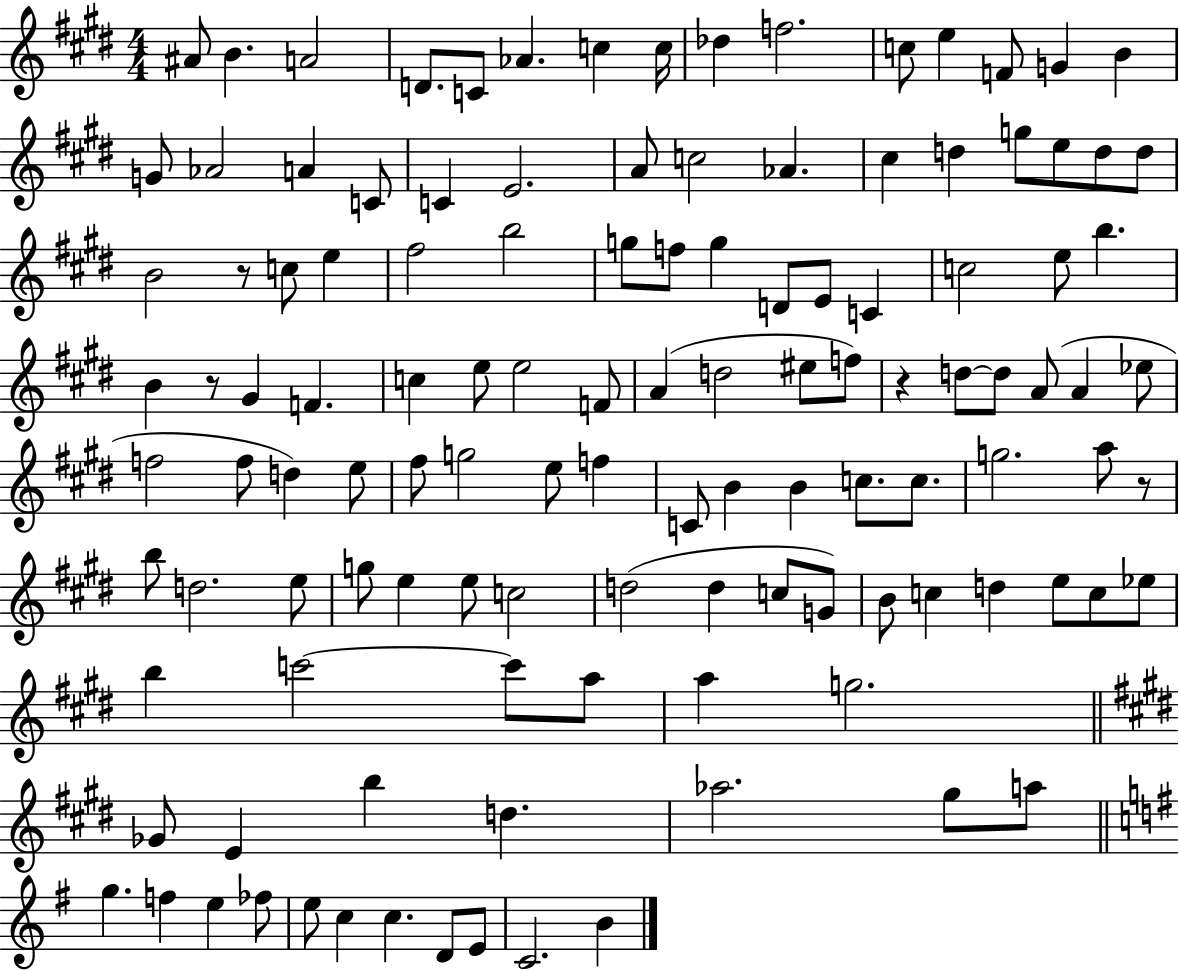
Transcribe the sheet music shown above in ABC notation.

X:1
T:
M:4/4
L:1/8
K:E
^A B3 =A4 | =D3/2 =C _A3 =c2 =c/2 | _d2 =f6 | =c e2 =F =G2 B2 |
=G _A4 =A2 =C | =C2 E6 | A =c4 _A3 | c2 =d2 =g e =d =d |
B4 z =c e2 | f4 b4 | =g =f =g2 =D E =C2 | =c4 e b3 |
B2 z G2 =F3 | =c2 e e4 =F | (A2 =d4 ^e =f) | z2 =d- =d (A A2 _e |
=f4 =f =d2) e | f =g4 e =f2 | =C B2 B2 =c3/2 =c3/2 | =g6 a z |
b =d6 e | =g e2 e =c4 | (=d4 =d2 =c =G) | B =c2 =d2 e =c _e |
b2 =c'4- =c' a | a2 =g6 ||
K:E
_G E2 b2 =d3 | _a6 g =a ||
K:Em
g3 =f2 e2 _f | e c2 c3 D E | C6 B2 |]